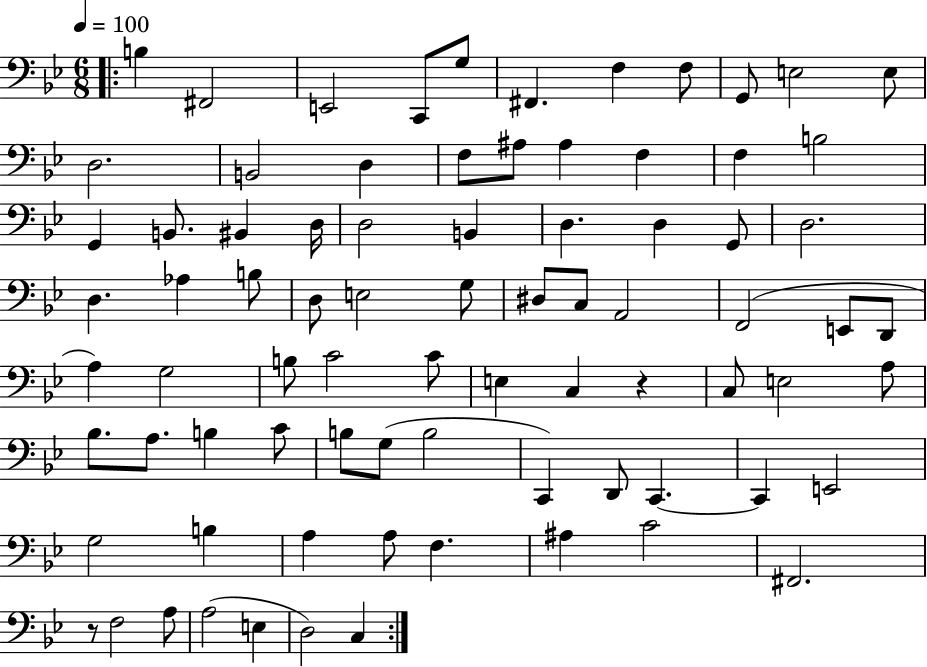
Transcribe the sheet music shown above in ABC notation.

X:1
T:
M:6/8
L:1/8
Q:1/4=100
K:Bb clef=bass
|: =B,2 ^F,,4 | =E,,4 C,, G, | ^F,,3 =F,2 =F, | G,, =E,4 =E, |
D,6 | =B,,4 D,2 | F, ^A, ^A,2 F,2 | F,2 =B,4 |
G,,2 =B,,3/2 ^B,,2 D,/2 | D,4 =B,,2 | D,3 D,2 G,, | D,6 |
D,3 _A,2 =B, | D, =E,4 G, | ^D, C, A,,4 | (F,,4 =E,, D,, |
A,2) G,4 | =B, C4 C | =E,2 C,2 z2 | C, =E,4 A, |
B,3/2 A,3/2 =B,2 C | =B, (G, =B,4 | C,,2) D,, C,,3- | C,,2 =E,,4 |
G,4 =B,2 | A,2 A, F,3 | ^A,2 C4 | ^F,,6 |
z F,4 A, | (A,4 =E,2 | D,4) C,2 :|